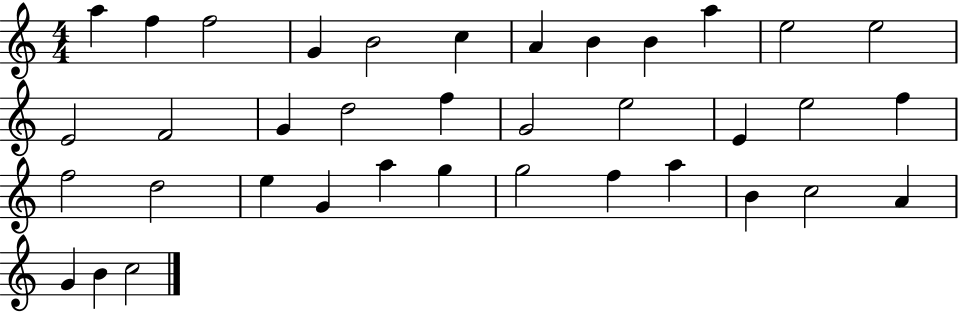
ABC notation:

X:1
T:
M:4/4
L:1/8
K:C
a2 f2 f4 | G2 B4 c2 | A2 B2 B2 a2 | e4 e4 |
E4 F4 | G2 d4 f2 | G4 e4 | E2 e4 f2 |
f4 d4 | e2 G2 a2 g2 | g4 f2 a2 | B2 c4 A2 |
G2 B2 c4 |]